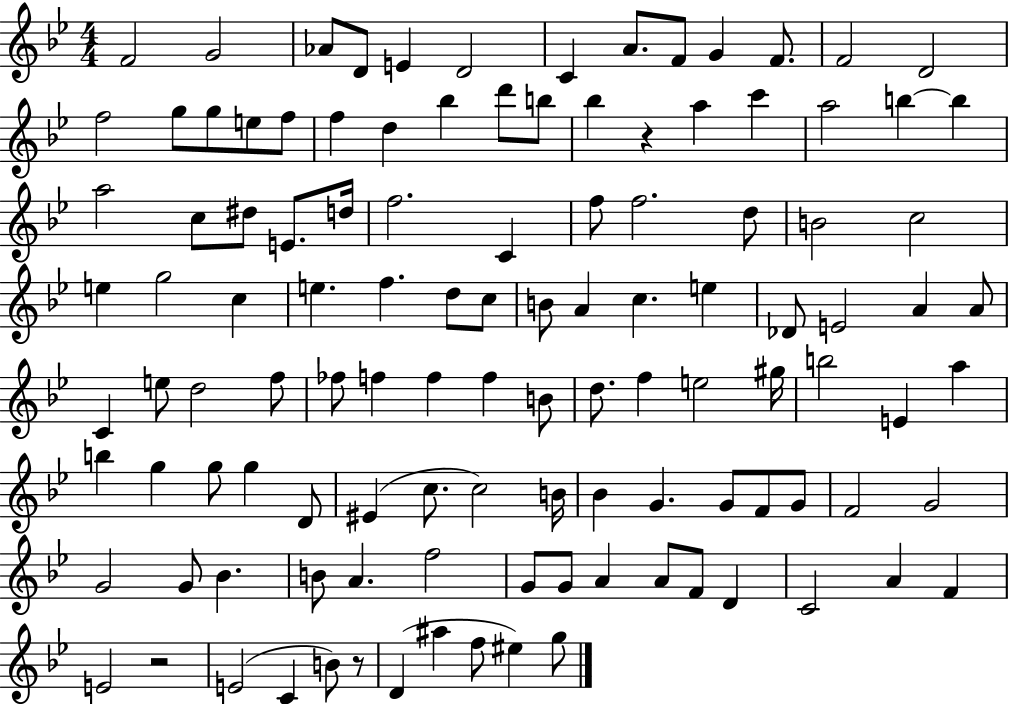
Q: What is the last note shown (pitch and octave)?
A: G5